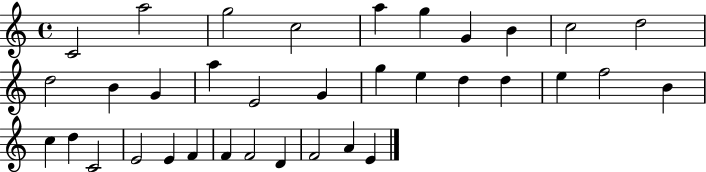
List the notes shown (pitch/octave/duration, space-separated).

C4/h A5/h G5/h C5/h A5/q G5/q G4/q B4/q C5/h D5/h D5/h B4/q G4/q A5/q E4/h G4/q G5/q E5/q D5/q D5/q E5/q F5/h B4/q C5/q D5/q C4/h E4/h E4/q F4/q F4/q F4/h D4/q F4/h A4/q E4/q